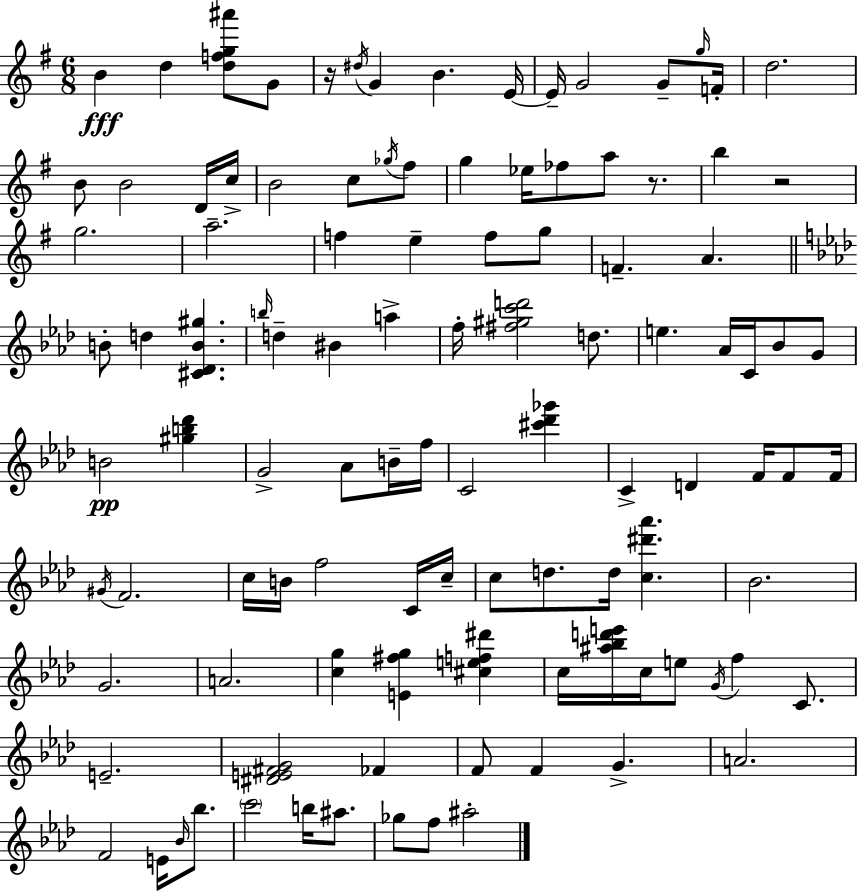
B4/q D5/q [D5,F5,G5,A#6]/e G4/e R/s {D#5/s} G4/q B4/q. E4/s E4/s G4/h G4/e {G5/s} F4/s D5/h. B4/e B4/h D4/s C5/s B4/h C5/e {Gb5/s} F#5/e G5/q Eb5/s Fb5/e A5/e R/e. B5/q R/h G5/h. A5/h. F5/q E5/q F5/e G5/e F4/q. A4/q. B4/e D5/q [C#4,Db4,B4,G#5]/q. {B5/s} D5/q B#4/q A5/q F5/s [F#5,G#5,C6,D6]/h D5/e. E5/q. Ab4/s C4/s Bb4/e G4/e B4/h [G#5,B5,Db6]/q G4/h Ab4/e B4/s F5/s C4/h [C#6,Db6,Gb6]/q C4/q D4/q F4/s F4/e F4/s {G#4/s} F4/h. C5/s B4/s F5/h C4/s C5/s C5/e D5/e. D5/s [C5,D#6,Ab6]/q. Bb4/h. G4/h. A4/h. [C5,G5]/q [E4,F#5,G5]/q [C#5,E5,F5,D#6]/q C5/s [A#5,Bb5,D6,E6]/s C5/s E5/e {G4/s} F5/q C4/e. E4/h. [D#4,E4,F#4,G4]/h Fb4/q F4/e F4/q G4/q. A4/h. F4/h E4/s {Bb4/s} Bb5/e. C6/h B5/s A#5/e. Gb5/e F5/e A#5/h